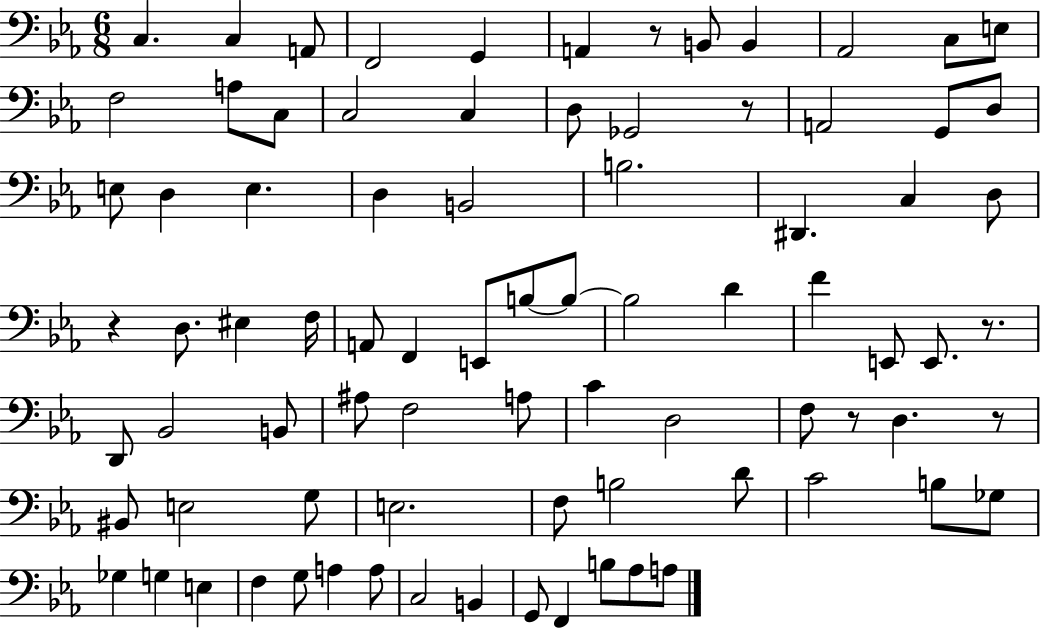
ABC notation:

X:1
T:
M:6/8
L:1/8
K:Eb clef=bass
C,3 C,2 =A,, | F,,4 G,,2 | =A,,2 z =B,, =B,,2 | A,,4 C, =E, |
F,4 =A, C, | C,4 C,2 | D, _G,,4 z | =A,,4 G,, D, |
=E, D,2 =E,3 | D,2 =B,,4 | =B,6 | ^D,,3 C,2 =D, |
z2 D,3/2 ^E,2 F,/2 | =A,, F,,2 =E,, =B,- =B,- | =B,4 D2 | F2 =E,, =E,,3/2 z3/2 |
D,, B,,4 =B,, | ^A, F,4 =A, | C2 D,4 | F, z D,3 z |
^B,, =E,4 G, | =E,6 | F, =B,4 D | C4 =B, _G, |
_G,2 =G,2 =E,2 | F,2 G, =A,2 =A, | C,4 =B,,2 | G,, F,,2 =B, A, =A, |]